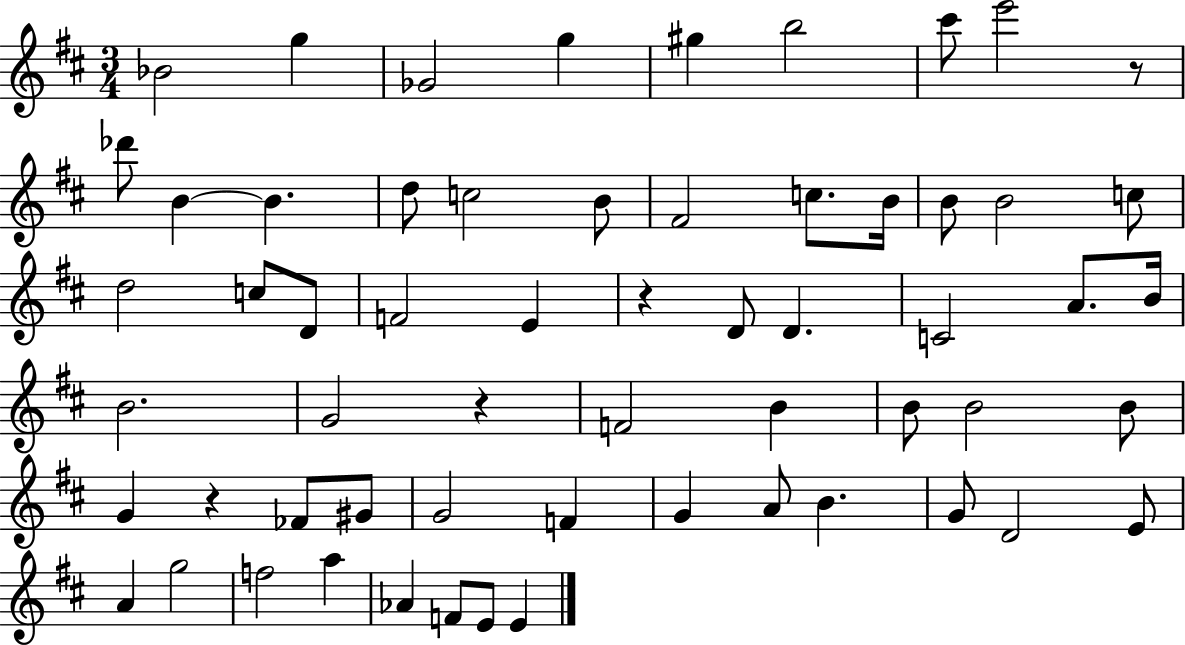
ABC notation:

X:1
T:
M:3/4
L:1/8
K:D
_B4 g2 | _G4 =g2 | ^g2 b4 | c' e'4 z |
_d' B2- B3 | d =c4 B | F4 =c3/2 B/2 | B B4 =c |
d4 =c D | =F4 E2 | z2 D D3 | =C4 A3/2 B/2 |
B6 | G4 z2 | =F4 B2 | B B4 B |
G2 z2 _F ^G | G4 =F2 | G2 A B3 | G D4 E |
A2 g4 | =f4 a2 | _A2 =F E E2 |]